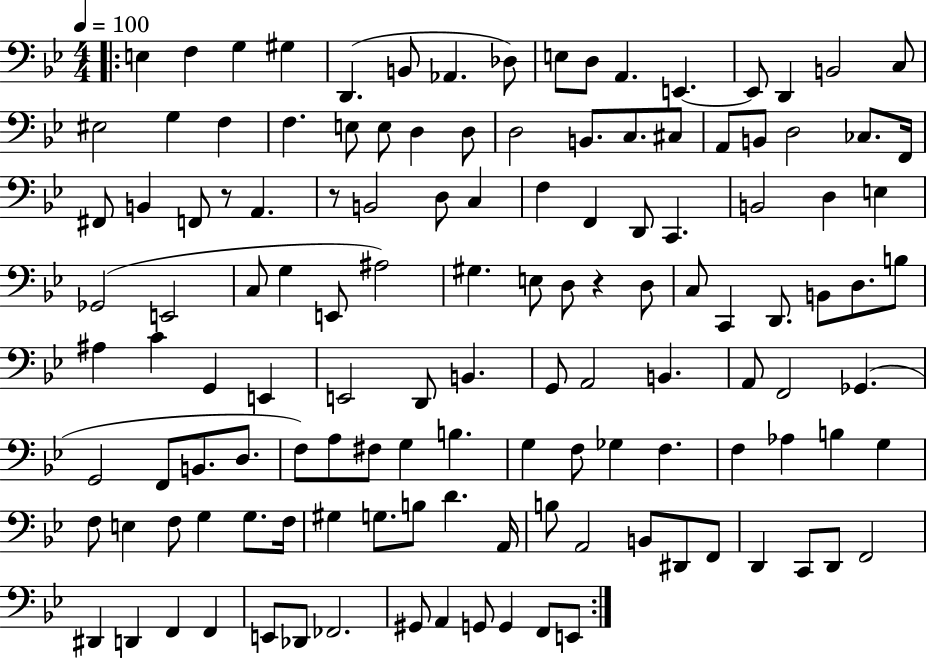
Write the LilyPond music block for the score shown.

{
  \clef bass
  \numericTimeSignature
  \time 4/4
  \key bes \major
  \tempo 4 = 100
  \repeat volta 2 { \bar ".|:" e4 f4 g4 gis4 | d,4.( b,8 aes,4. des8) | e8 d8 a,4. e,4.~ | e,8 d,4 b,2 c8 | \break eis2 g4 f4 | f4. e8 e8 d4 d8 | d2 b,8. c8. cis8 | a,8 b,8 d2 ces8. f,16 | \break fis,8 b,4 f,8 r8 a,4. | r8 b,2 d8 c4 | f4 f,4 d,8 c,4. | b,2 d4 e4 | \break ges,2( e,2 | c8 g4 e,8 ais2) | gis4. e8 d8 r4 d8 | c8 c,4 d,8. b,8 d8. b8 | \break ais4 c'4 g,4 e,4 | e,2 d,8 b,4. | g,8 a,2 b,4. | a,8 f,2 ges,4.( | \break g,2 f,8 b,8. d8. | f8) a8 fis8 g4 b4. | g4 f8 ges4 f4. | f4 aes4 b4 g4 | \break f8 e4 f8 g4 g8. f16 | gis4 g8. b8 d'4. a,16 | b8 a,2 b,8 dis,8 f,8 | d,4 c,8 d,8 f,2 | \break dis,4 d,4 f,4 f,4 | e,8 des,8 fes,2. | gis,8 a,4 g,8 g,4 f,8 e,8 | }
}